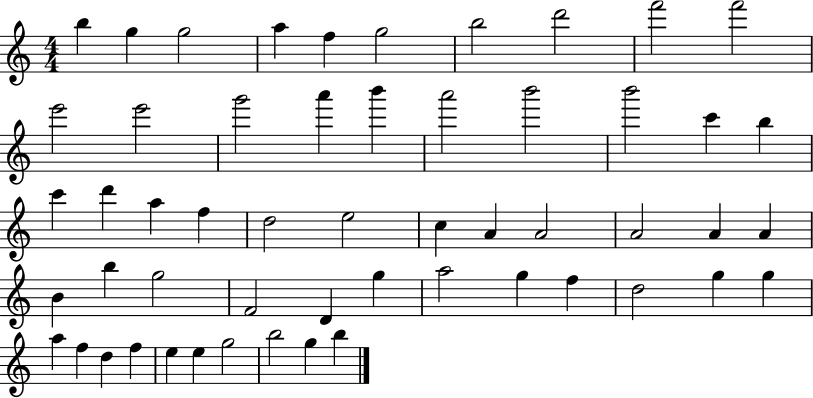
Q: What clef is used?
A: treble